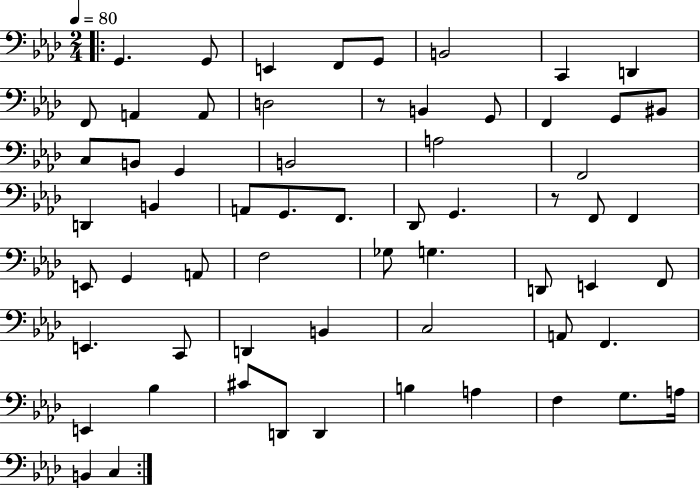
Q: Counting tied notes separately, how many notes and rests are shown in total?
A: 62